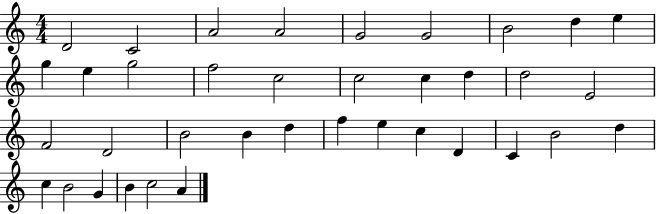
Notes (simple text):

D4/h C4/h A4/h A4/h G4/h G4/h B4/h D5/q E5/q G5/q E5/q G5/h F5/h C5/h C5/h C5/q D5/q D5/h E4/h F4/h D4/h B4/h B4/q D5/q F5/q E5/q C5/q D4/q C4/q B4/h D5/q C5/q B4/h G4/q B4/q C5/h A4/q